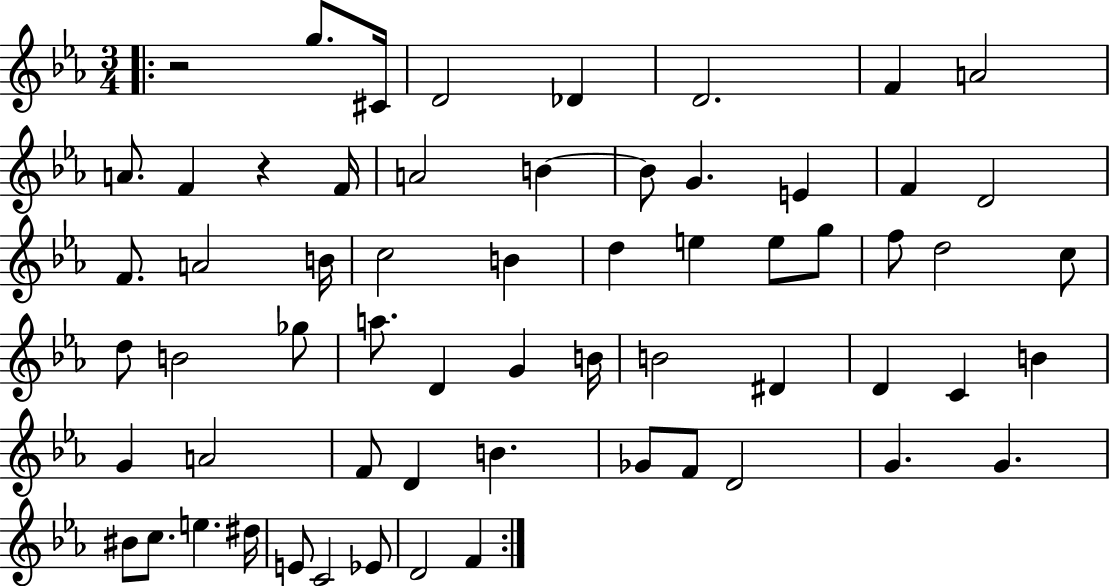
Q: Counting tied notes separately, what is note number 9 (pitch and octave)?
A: F4